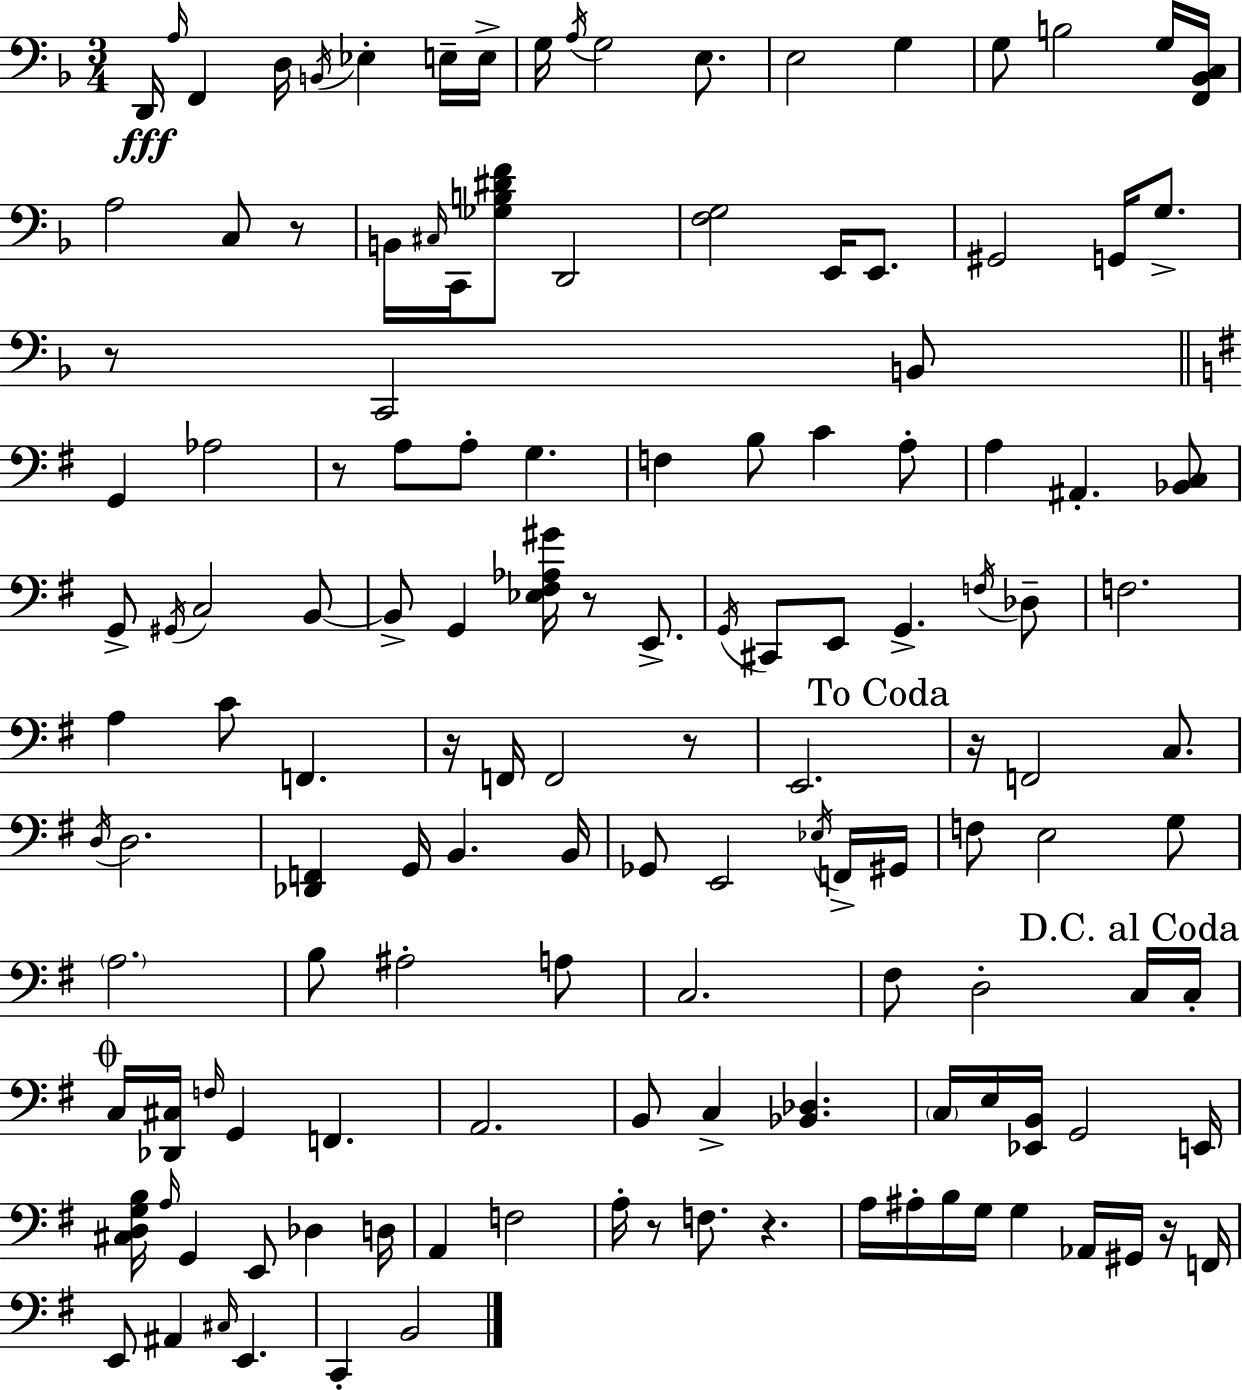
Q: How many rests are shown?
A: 10